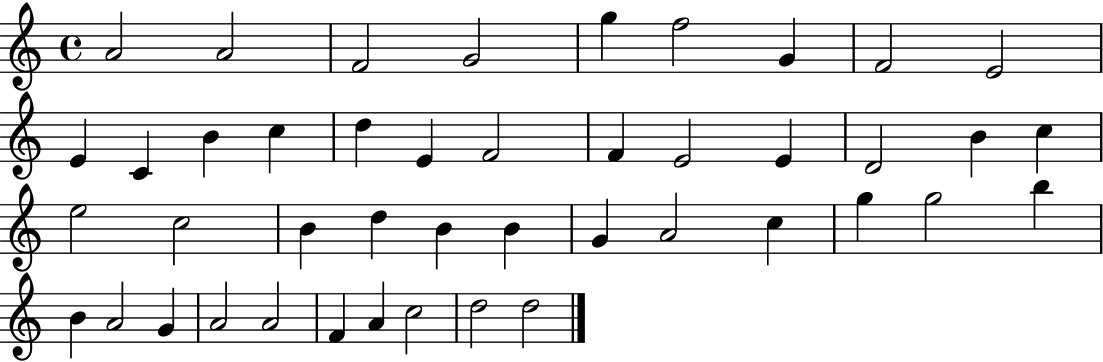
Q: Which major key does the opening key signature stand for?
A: C major